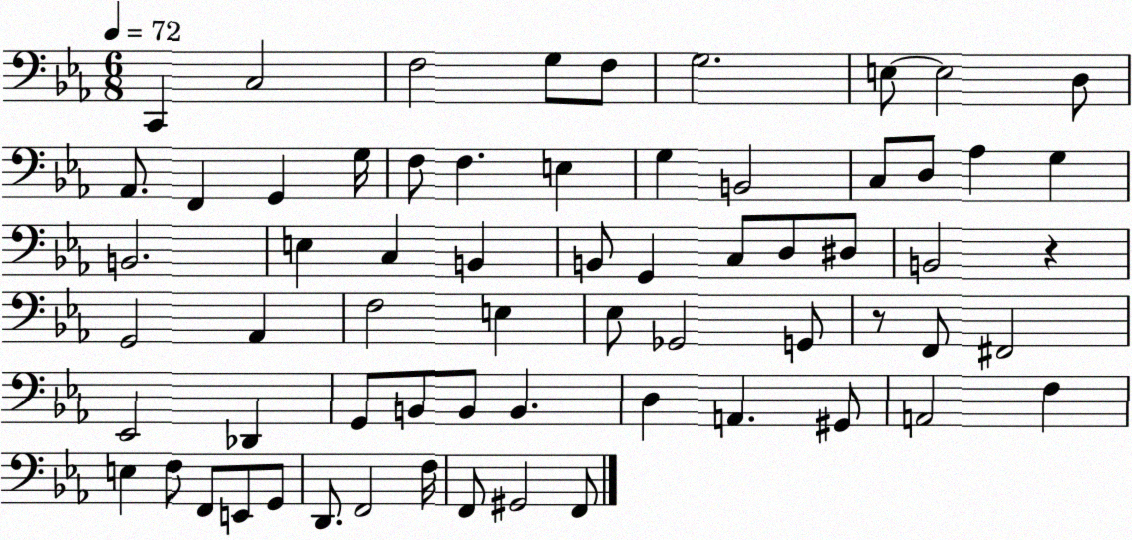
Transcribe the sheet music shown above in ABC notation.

X:1
T:
M:6/8
L:1/8
Q:1/4=72
K:Eb clef=bass
C,,2 C,4 | F,4 G, F, | G,6 | =E,- =E,4 D, |
A,,3/2 F,,2 G,,2 G,/2 | F, F,3 =E,2 | G,2 =B,,4 | C, D, A,2 G,2 |
=B,,6 | =E,2 C,2 =B,,2 | =B,, G,,2 C, D, ^D, | =B,,4 z2 |
G,,4 A,,2 | F,4 =E,2 | E, _G,,4 =G,, | z F,, ^F,,4 |
E,,4 _D,,2 | G,, =B,, =B,, =B,,3 | D,2 =A,,3 ^G,, | =A,,4 F,2 |
=E,2 F, F,, =E,, G,, | D,,3/2 F,,4 F,/2 | F,, ^G,,4 F,, |]